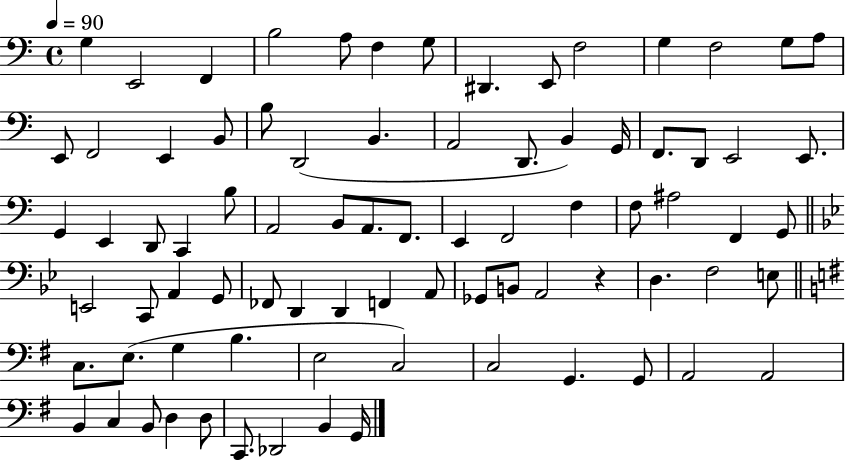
G3/q E2/h F2/q B3/h A3/e F3/q G3/e D#2/q. E2/e F3/h G3/q F3/h G3/e A3/e E2/e F2/h E2/q B2/e B3/e D2/h B2/q. A2/h D2/e. B2/q G2/s F2/e. D2/e E2/h E2/e. G2/q E2/q D2/e C2/q B3/e A2/h B2/e A2/e. F2/e. E2/q F2/h F3/q F3/e A#3/h F2/q G2/e E2/h C2/e A2/q G2/e Fb2/e D2/q D2/q F2/q A2/e Gb2/e B2/e A2/h R/q D3/q. F3/h E3/e C3/e. E3/e. G3/q B3/q. E3/h C3/h C3/h G2/q. G2/e A2/h A2/h B2/q C3/q B2/e D3/q D3/e C2/e. Db2/h B2/q G2/s